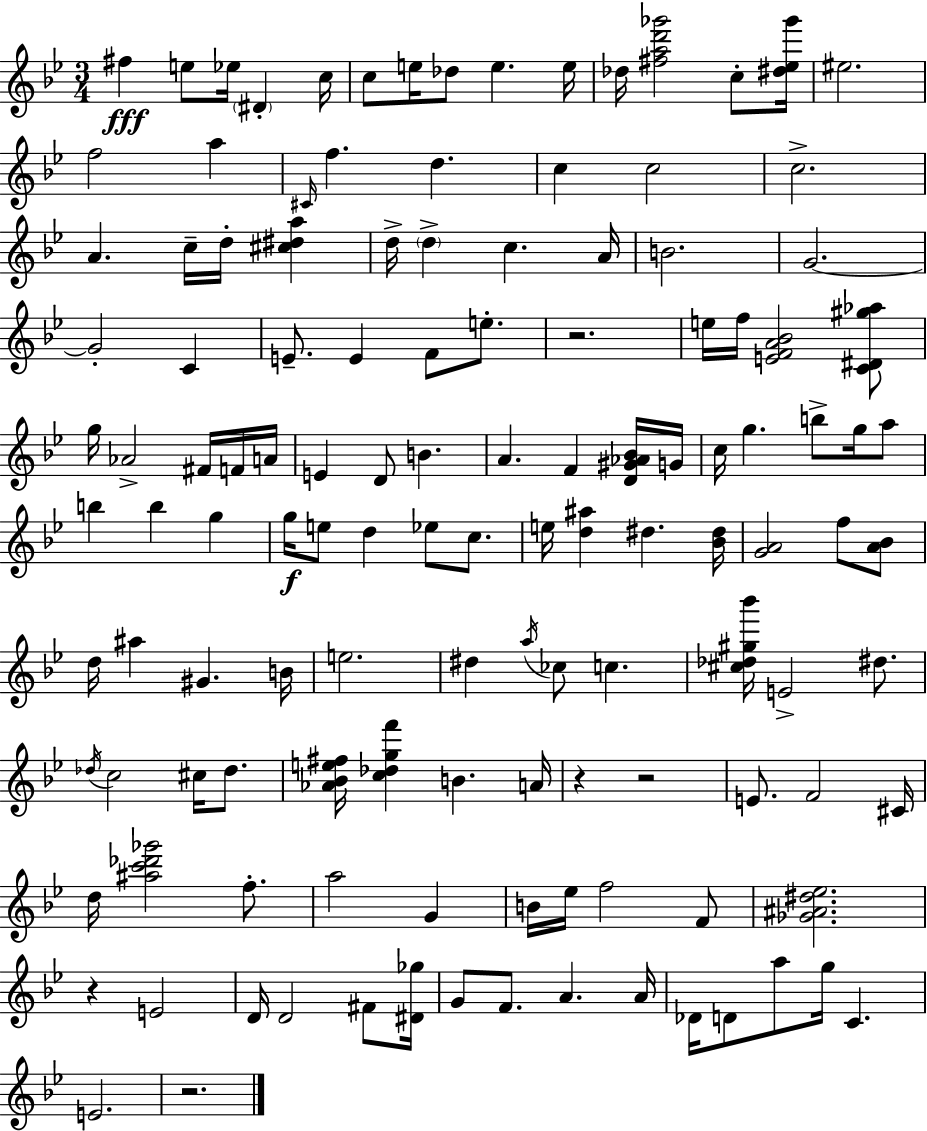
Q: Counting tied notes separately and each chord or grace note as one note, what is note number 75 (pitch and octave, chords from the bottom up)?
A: [A4,Bb4]